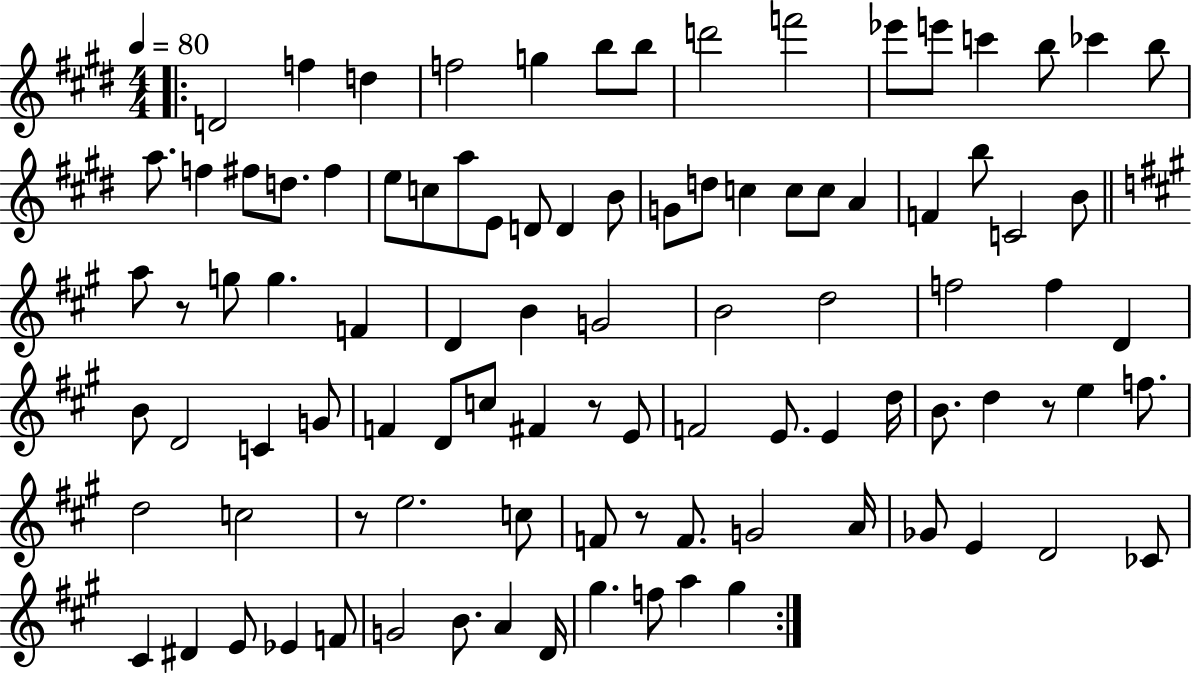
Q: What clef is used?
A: treble